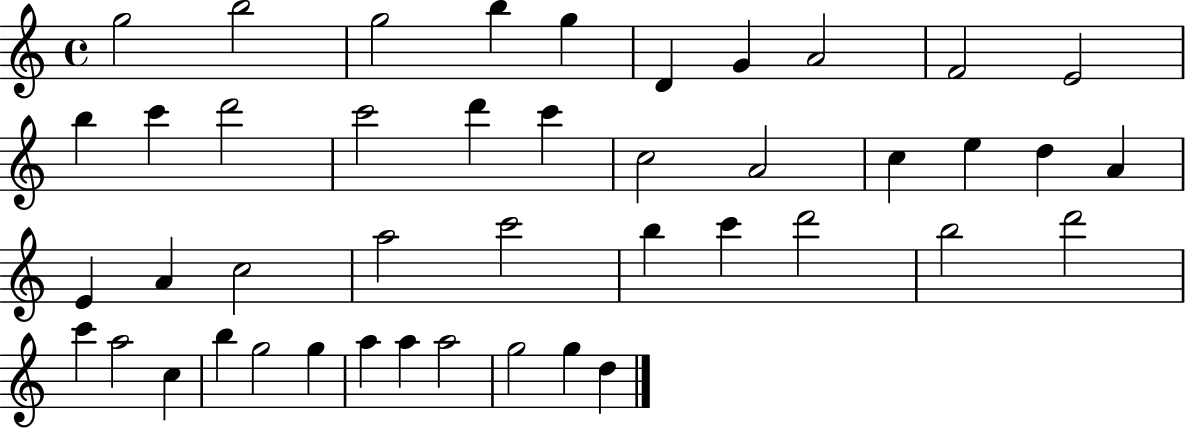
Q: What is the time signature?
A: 4/4